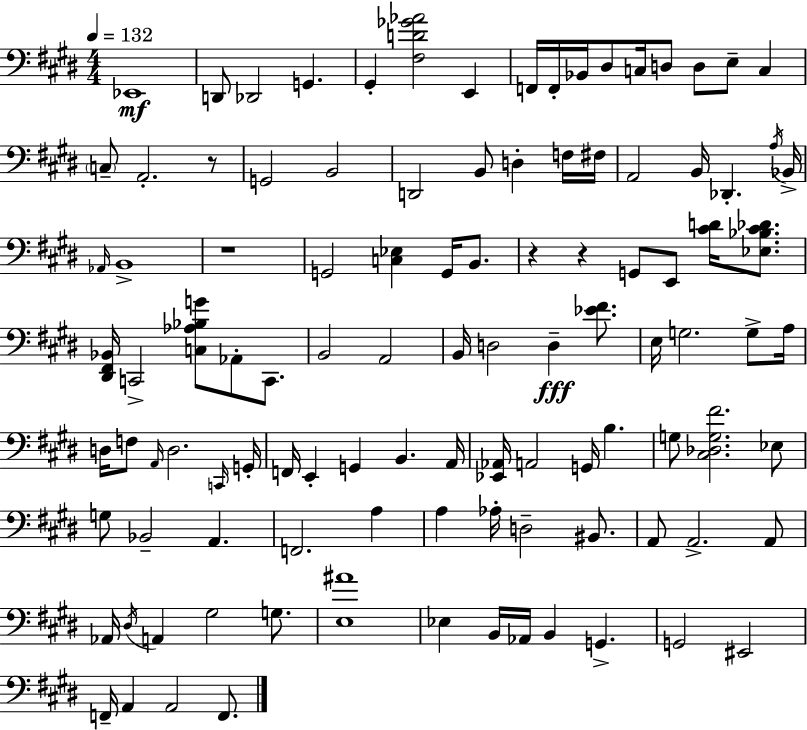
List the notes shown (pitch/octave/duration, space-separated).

Eb2/w D2/e Db2/h G2/q. G#2/q [F#3,D4,Gb4,Ab4]/h E2/q F2/s F2/s Bb2/s D#3/e C3/s D3/e D3/e E3/e C3/q C3/e A2/h. R/e G2/h B2/h D2/h B2/e D3/q F3/s F#3/s A2/h B2/s Db2/q. {A3/s} Bb2/s {Ab2/s} B2/w R/w G2/h [C3,Eb3]/q G2/s B2/e. R/q R/q G2/e E2/e [C#4,D4]/s [Eb3,Bb3,C#4,Db4]/e. [D#2,F#2,Bb2]/s C2/h [C3,Ab3,Bb3,G4]/e Ab2/e C2/e. B2/h A2/h B2/s D3/h D3/q [Eb4,F#4]/e. E3/s G3/h. G3/e A3/s D3/s F3/e {A2/s} D3/h. {C2/s} G2/s F2/s E2/q G2/q B2/q. A2/s [Eb2,Ab2]/s A2/h G2/s B3/q. G3/e [C#3,Db3,G3,F#4]/h. Eb3/e G3/e Bb2/h A2/q. F2/h. A3/q A3/q Ab3/s D3/h B#2/e. A2/e A2/h. A2/e Ab2/s {D#3/s} A2/q G#3/h G3/e. [E3,A#4]/w Eb3/q B2/s Ab2/s B2/q G2/q. G2/h E#2/h F2/s A2/q A2/h F2/e.